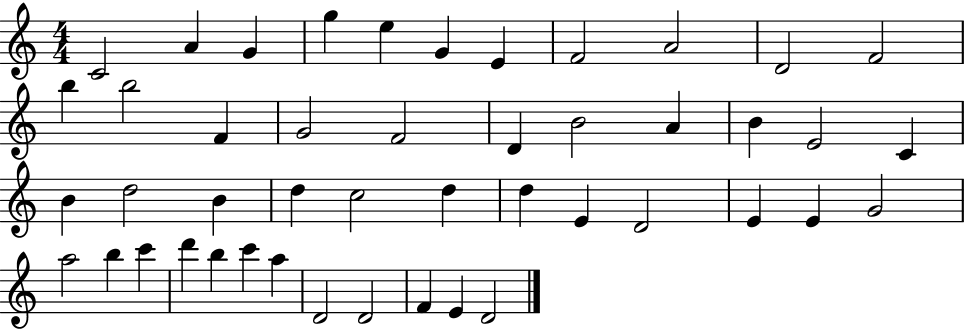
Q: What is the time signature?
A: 4/4